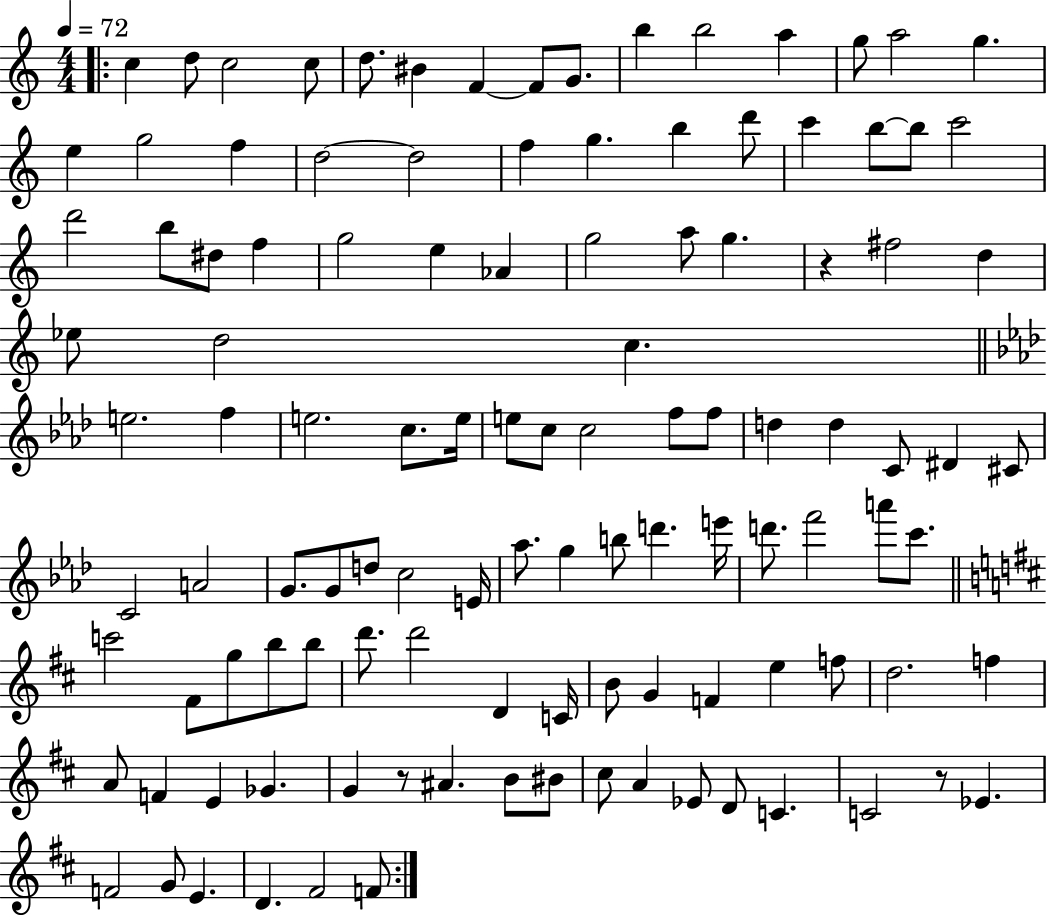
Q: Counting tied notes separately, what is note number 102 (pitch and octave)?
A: D4